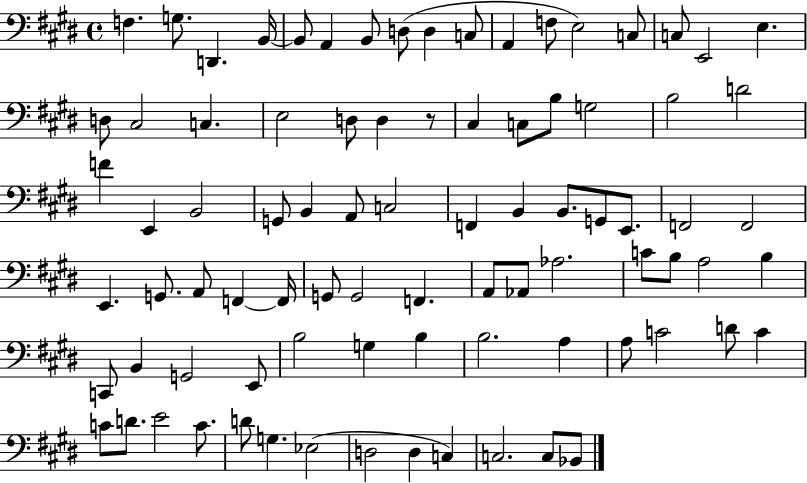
F3/q. G3/e. D2/q. B2/s B2/e A2/q B2/e D3/e D3/q C3/e A2/q F3/e E3/h C3/e C3/e E2/h E3/q. D3/e C#3/h C3/q. E3/h D3/e D3/q R/e C#3/q C3/e B3/e G3/h B3/h D4/h F4/q E2/q B2/h G2/e B2/q A2/e C3/h F2/q B2/q B2/e. G2/e E2/e. F2/h F2/h E2/q. G2/e. A2/e F2/q F2/s G2/e G2/h F2/q. A2/e Ab2/e Ab3/h. C4/e B3/e A3/h B3/q C2/e B2/q G2/h E2/e B3/h G3/q B3/q B3/h. A3/q A3/e C4/h D4/e C4/q C4/e D4/e. E4/h C4/e. D4/e G3/q. Eb3/h D3/h D3/q C3/q C3/h. C3/e Bb2/e